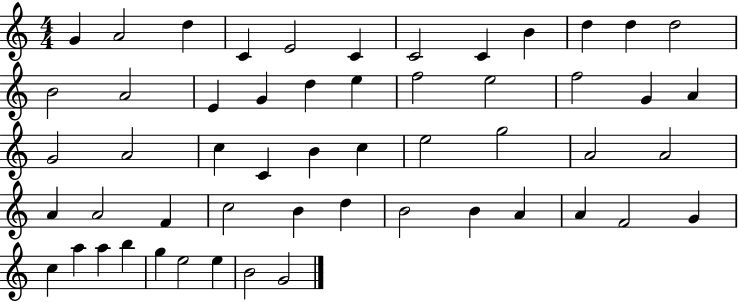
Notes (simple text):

G4/q A4/h D5/q C4/q E4/h C4/q C4/h C4/q B4/q D5/q D5/q D5/h B4/h A4/h E4/q G4/q D5/q E5/q F5/h E5/h F5/h G4/q A4/q G4/h A4/h C5/q C4/q B4/q C5/q E5/h G5/h A4/h A4/h A4/q A4/h F4/q C5/h B4/q D5/q B4/h B4/q A4/q A4/q F4/h G4/q C5/q A5/q A5/q B5/q G5/q E5/h E5/q B4/h G4/h